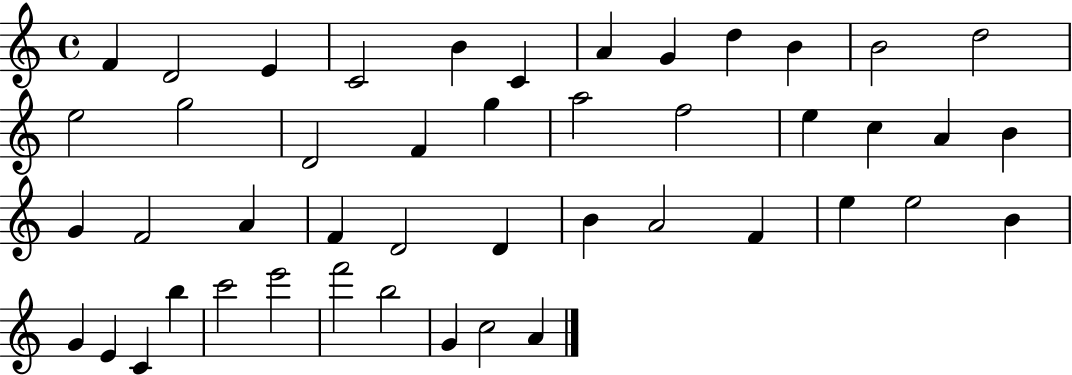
{
  \clef treble
  \time 4/4
  \defaultTimeSignature
  \key c \major
  f'4 d'2 e'4 | c'2 b'4 c'4 | a'4 g'4 d''4 b'4 | b'2 d''2 | \break e''2 g''2 | d'2 f'4 g''4 | a''2 f''2 | e''4 c''4 a'4 b'4 | \break g'4 f'2 a'4 | f'4 d'2 d'4 | b'4 a'2 f'4 | e''4 e''2 b'4 | \break g'4 e'4 c'4 b''4 | c'''2 e'''2 | f'''2 b''2 | g'4 c''2 a'4 | \break \bar "|."
}